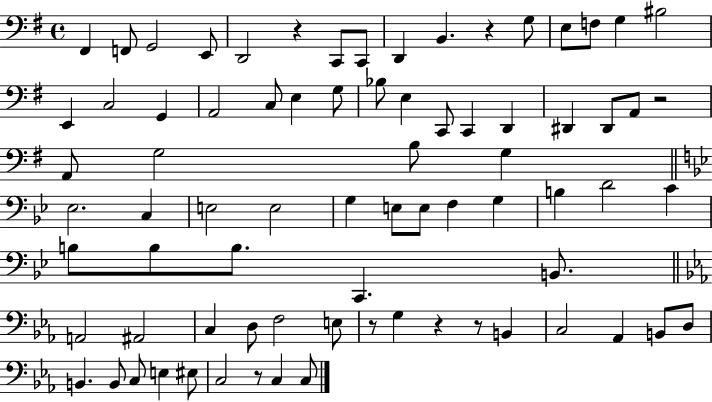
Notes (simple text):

F#2/q F2/e G2/h E2/e D2/h R/q C2/e C2/e D2/q B2/q. R/q G3/e E3/e F3/e G3/q B#3/h E2/q C3/h G2/q A2/h C3/e E3/q G3/e Bb3/e E3/q C2/e C2/q D2/q D#2/q D#2/e A2/e R/h A2/e G3/h B3/e G3/q Eb3/h. C3/q E3/h E3/h G3/q E3/e E3/e F3/q G3/q B3/q D4/h C4/q B3/e B3/e B3/e. C2/q. B2/e. A2/h A#2/h C3/q D3/e F3/h E3/e R/e G3/q R/q R/e B2/q C3/h Ab2/q B2/e D3/e B2/q. B2/e C3/e E3/q E#3/e C3/h R/e C3/q C3/e